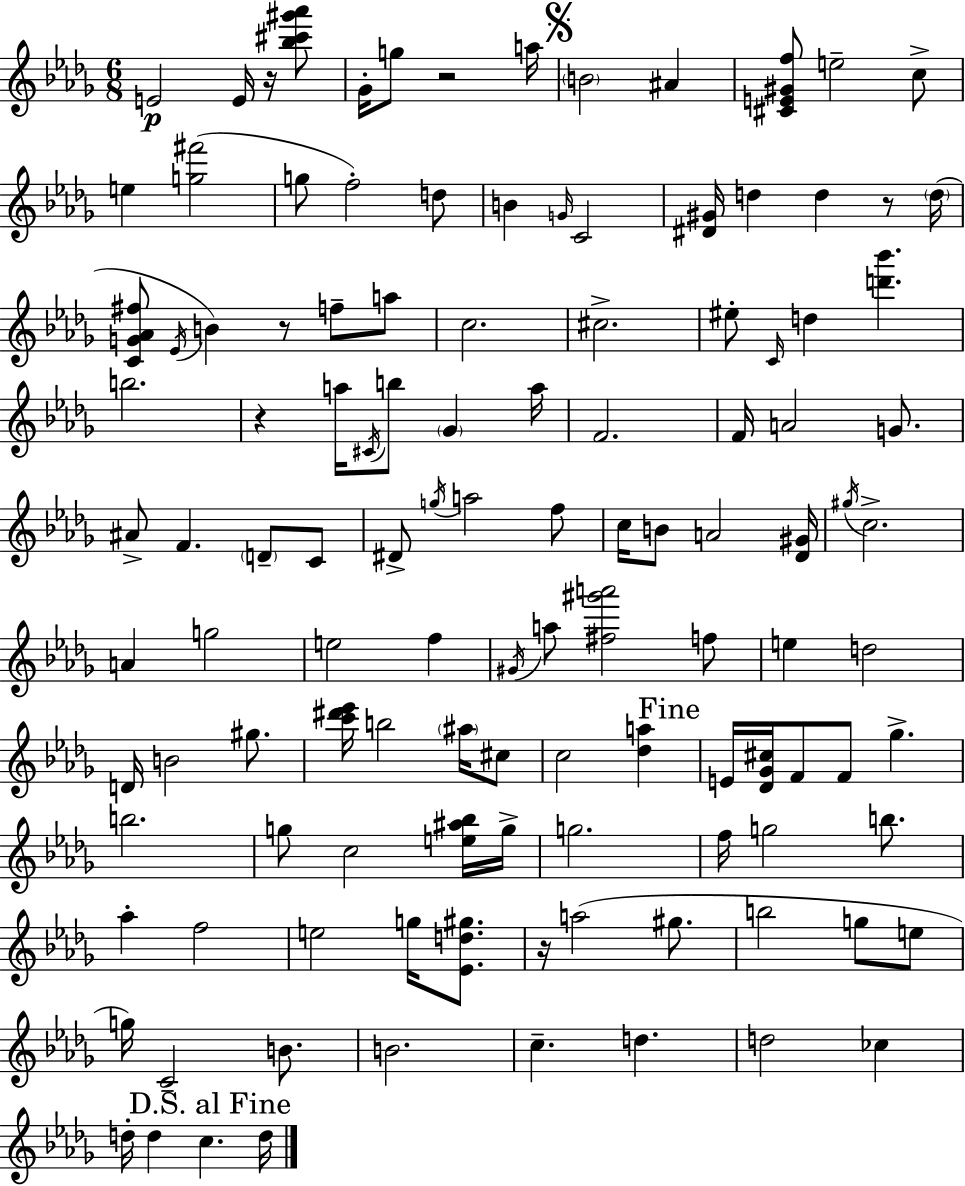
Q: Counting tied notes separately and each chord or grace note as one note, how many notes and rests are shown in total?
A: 119